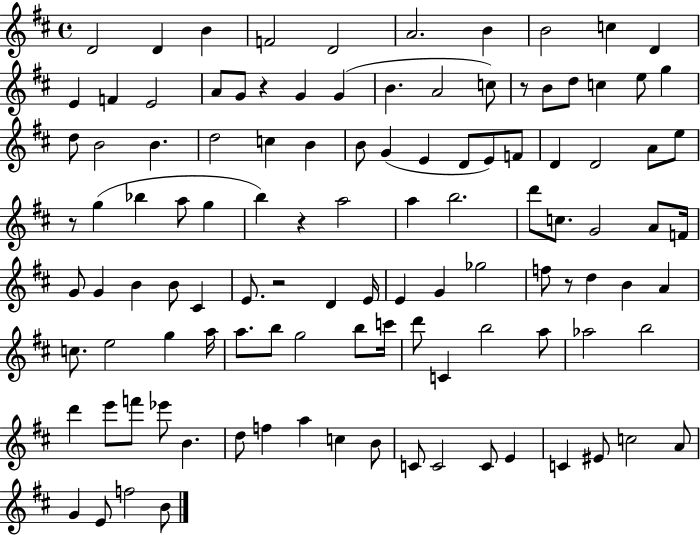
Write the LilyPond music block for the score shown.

{
  \clef treble
  \time 4/4
  \defaultTimeSignature
  \key d \major
  d'2 d'4 b'4 | f'2 d'2 | a'2. b'4 | b'2 c''4 d'4 | \break e'4 f'4 e'2 | a'8 g'8 r4 g'4 g'4( | b'4. a'2 c''8) | r8 b'8 d''8 c''4 e''8 g''4 | \break d''8 b'2 b'4. | d''2 c''4 b'4 | b'8 g'4( e'4 d'8 e'8) f'8 | d'4 d'2 a'8 e''8 | \break r8 g''4( bes''4 a''8 g''4 | b''4) r4 a''2 | a''4 b''2. | d'''8 c''8. g'2 a'8 f'16 | \break g'8 g'4 b'4 b'8 cis'4 | e'8. r2 d'4 e'16 | e'4 g'4 ges''2 | f''8 r8 d''4 b'4 a'4 | \break c''8. e''2 g''4 a''16 | a''8. b''8 g''2 b''8 c'''16 | d'''8 c'4 b''2 a''8 | aes''2 b''2 | \break d'''4 e'''8 f'''8 ees'''8 b'4. | d''8 f''4 a''4 c''4 b'8 | c'8 c'2 c'8 e'4 | c'4 eis'8 c''2 a'8 | \break g'4 e'8 f''2 b'8 | \bar "|."
}